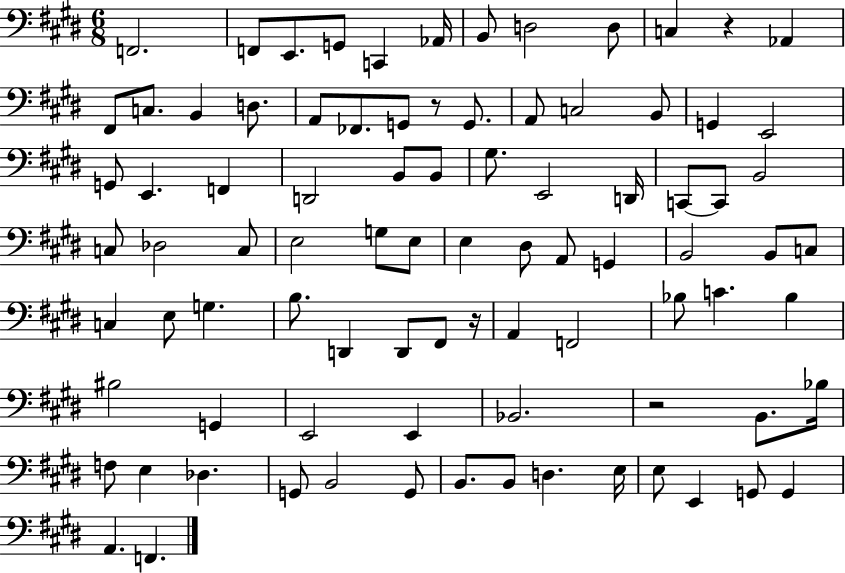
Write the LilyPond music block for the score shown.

{
  \clef bass
  \numericTimeSignature
  \time 6/8
  \key e \major
  f,2. | f,8 e,8. g,8 c,4 aes,16 | b,8 d2 d8 | c4 r4 aes,4 | \break fis,8 c8. b,4 d8. | a,8 fes,8. g,8 r8 g,8. | a,8 c2 b,8 | g,4 e,2 | \break g,8 e,4. f,4 | d,2 b,8 b,8 | gis8. e,2 d,16 | c,8~ c,8 b,2 | \break c8 des2 c8 | e2 g8 e8 | e4 dis8 a,8 g,4 | b,2 b,8 c8 | \break c4 e8 g4. | b8. d,4 d,8 fis,8 r16 | a,4 f,2 | bes8 c'4. bes4 | \break bis2 g,4 | e,2 e,4 | bes,2. | r2 b,8. bes16 | \break f8 e4 des4. | g,8 b,2 g,8 | b,8. b,8 d4. e16 | e8 e,4 g,8 g,4 | \break a,4. f,4. | \bar "|."
}